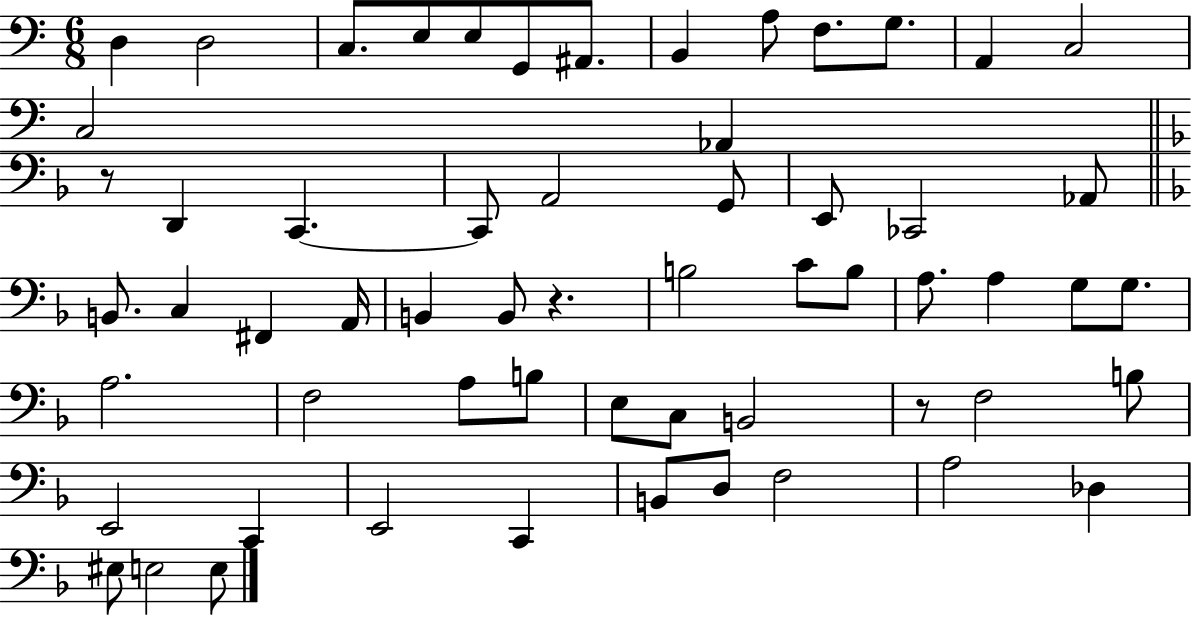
{
  \clef bass
  \numericTimeSignature
  \time 6/8
  \key c \major
  d4 d2 | c8. e8 e8 g,8 ais,8. | b,4 a8 f8. g8. | a,4 c2 | \break c2 aes,4 | \bar "||" \break \key f \major r8 d,4 c,4.~ | c,8 a,2 g,8 | e,8 ces,2 aes,8 | \bar "||" \break \key d \minor b,8. c4 fis,4 a,16 | b,4 b,8 r4. | b2 c'8 b8 | a8. a4 g8 g8. | \break a2. | f2 a8 b8 | e8 c8 b,2 | r8 f2 b8 | \break e,2 c,4 | e,2 c,4 | b,8 d8 f2 | a2 des4 | \break eis8 e2 e8 | \bar "|."
}